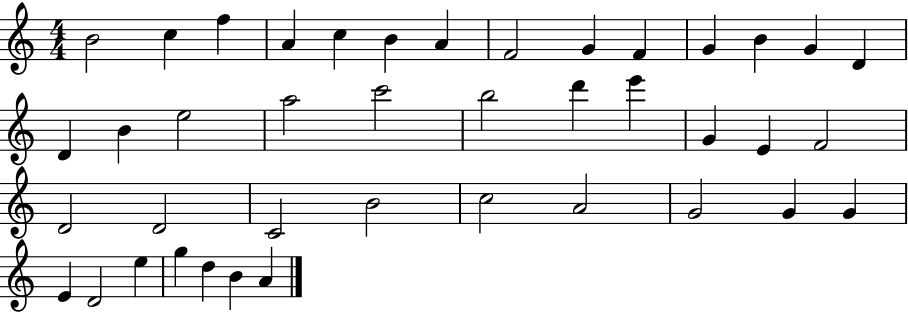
B4/h C5/q F5/q A4/q C5/q B4/q A4/q F4/h G4/q F4/q G4/q B4/q G4/q D4/q D4/q B4/q E5/h A5/h C6/h B5/h D6/q E6/q G4/q E4/q F4/h D4/h D4/h C4/h B4/h C5/h A4/h G4/h G4/q G4/q E4/q D4/h E5/q G5/q D5/q B4/q A4/q